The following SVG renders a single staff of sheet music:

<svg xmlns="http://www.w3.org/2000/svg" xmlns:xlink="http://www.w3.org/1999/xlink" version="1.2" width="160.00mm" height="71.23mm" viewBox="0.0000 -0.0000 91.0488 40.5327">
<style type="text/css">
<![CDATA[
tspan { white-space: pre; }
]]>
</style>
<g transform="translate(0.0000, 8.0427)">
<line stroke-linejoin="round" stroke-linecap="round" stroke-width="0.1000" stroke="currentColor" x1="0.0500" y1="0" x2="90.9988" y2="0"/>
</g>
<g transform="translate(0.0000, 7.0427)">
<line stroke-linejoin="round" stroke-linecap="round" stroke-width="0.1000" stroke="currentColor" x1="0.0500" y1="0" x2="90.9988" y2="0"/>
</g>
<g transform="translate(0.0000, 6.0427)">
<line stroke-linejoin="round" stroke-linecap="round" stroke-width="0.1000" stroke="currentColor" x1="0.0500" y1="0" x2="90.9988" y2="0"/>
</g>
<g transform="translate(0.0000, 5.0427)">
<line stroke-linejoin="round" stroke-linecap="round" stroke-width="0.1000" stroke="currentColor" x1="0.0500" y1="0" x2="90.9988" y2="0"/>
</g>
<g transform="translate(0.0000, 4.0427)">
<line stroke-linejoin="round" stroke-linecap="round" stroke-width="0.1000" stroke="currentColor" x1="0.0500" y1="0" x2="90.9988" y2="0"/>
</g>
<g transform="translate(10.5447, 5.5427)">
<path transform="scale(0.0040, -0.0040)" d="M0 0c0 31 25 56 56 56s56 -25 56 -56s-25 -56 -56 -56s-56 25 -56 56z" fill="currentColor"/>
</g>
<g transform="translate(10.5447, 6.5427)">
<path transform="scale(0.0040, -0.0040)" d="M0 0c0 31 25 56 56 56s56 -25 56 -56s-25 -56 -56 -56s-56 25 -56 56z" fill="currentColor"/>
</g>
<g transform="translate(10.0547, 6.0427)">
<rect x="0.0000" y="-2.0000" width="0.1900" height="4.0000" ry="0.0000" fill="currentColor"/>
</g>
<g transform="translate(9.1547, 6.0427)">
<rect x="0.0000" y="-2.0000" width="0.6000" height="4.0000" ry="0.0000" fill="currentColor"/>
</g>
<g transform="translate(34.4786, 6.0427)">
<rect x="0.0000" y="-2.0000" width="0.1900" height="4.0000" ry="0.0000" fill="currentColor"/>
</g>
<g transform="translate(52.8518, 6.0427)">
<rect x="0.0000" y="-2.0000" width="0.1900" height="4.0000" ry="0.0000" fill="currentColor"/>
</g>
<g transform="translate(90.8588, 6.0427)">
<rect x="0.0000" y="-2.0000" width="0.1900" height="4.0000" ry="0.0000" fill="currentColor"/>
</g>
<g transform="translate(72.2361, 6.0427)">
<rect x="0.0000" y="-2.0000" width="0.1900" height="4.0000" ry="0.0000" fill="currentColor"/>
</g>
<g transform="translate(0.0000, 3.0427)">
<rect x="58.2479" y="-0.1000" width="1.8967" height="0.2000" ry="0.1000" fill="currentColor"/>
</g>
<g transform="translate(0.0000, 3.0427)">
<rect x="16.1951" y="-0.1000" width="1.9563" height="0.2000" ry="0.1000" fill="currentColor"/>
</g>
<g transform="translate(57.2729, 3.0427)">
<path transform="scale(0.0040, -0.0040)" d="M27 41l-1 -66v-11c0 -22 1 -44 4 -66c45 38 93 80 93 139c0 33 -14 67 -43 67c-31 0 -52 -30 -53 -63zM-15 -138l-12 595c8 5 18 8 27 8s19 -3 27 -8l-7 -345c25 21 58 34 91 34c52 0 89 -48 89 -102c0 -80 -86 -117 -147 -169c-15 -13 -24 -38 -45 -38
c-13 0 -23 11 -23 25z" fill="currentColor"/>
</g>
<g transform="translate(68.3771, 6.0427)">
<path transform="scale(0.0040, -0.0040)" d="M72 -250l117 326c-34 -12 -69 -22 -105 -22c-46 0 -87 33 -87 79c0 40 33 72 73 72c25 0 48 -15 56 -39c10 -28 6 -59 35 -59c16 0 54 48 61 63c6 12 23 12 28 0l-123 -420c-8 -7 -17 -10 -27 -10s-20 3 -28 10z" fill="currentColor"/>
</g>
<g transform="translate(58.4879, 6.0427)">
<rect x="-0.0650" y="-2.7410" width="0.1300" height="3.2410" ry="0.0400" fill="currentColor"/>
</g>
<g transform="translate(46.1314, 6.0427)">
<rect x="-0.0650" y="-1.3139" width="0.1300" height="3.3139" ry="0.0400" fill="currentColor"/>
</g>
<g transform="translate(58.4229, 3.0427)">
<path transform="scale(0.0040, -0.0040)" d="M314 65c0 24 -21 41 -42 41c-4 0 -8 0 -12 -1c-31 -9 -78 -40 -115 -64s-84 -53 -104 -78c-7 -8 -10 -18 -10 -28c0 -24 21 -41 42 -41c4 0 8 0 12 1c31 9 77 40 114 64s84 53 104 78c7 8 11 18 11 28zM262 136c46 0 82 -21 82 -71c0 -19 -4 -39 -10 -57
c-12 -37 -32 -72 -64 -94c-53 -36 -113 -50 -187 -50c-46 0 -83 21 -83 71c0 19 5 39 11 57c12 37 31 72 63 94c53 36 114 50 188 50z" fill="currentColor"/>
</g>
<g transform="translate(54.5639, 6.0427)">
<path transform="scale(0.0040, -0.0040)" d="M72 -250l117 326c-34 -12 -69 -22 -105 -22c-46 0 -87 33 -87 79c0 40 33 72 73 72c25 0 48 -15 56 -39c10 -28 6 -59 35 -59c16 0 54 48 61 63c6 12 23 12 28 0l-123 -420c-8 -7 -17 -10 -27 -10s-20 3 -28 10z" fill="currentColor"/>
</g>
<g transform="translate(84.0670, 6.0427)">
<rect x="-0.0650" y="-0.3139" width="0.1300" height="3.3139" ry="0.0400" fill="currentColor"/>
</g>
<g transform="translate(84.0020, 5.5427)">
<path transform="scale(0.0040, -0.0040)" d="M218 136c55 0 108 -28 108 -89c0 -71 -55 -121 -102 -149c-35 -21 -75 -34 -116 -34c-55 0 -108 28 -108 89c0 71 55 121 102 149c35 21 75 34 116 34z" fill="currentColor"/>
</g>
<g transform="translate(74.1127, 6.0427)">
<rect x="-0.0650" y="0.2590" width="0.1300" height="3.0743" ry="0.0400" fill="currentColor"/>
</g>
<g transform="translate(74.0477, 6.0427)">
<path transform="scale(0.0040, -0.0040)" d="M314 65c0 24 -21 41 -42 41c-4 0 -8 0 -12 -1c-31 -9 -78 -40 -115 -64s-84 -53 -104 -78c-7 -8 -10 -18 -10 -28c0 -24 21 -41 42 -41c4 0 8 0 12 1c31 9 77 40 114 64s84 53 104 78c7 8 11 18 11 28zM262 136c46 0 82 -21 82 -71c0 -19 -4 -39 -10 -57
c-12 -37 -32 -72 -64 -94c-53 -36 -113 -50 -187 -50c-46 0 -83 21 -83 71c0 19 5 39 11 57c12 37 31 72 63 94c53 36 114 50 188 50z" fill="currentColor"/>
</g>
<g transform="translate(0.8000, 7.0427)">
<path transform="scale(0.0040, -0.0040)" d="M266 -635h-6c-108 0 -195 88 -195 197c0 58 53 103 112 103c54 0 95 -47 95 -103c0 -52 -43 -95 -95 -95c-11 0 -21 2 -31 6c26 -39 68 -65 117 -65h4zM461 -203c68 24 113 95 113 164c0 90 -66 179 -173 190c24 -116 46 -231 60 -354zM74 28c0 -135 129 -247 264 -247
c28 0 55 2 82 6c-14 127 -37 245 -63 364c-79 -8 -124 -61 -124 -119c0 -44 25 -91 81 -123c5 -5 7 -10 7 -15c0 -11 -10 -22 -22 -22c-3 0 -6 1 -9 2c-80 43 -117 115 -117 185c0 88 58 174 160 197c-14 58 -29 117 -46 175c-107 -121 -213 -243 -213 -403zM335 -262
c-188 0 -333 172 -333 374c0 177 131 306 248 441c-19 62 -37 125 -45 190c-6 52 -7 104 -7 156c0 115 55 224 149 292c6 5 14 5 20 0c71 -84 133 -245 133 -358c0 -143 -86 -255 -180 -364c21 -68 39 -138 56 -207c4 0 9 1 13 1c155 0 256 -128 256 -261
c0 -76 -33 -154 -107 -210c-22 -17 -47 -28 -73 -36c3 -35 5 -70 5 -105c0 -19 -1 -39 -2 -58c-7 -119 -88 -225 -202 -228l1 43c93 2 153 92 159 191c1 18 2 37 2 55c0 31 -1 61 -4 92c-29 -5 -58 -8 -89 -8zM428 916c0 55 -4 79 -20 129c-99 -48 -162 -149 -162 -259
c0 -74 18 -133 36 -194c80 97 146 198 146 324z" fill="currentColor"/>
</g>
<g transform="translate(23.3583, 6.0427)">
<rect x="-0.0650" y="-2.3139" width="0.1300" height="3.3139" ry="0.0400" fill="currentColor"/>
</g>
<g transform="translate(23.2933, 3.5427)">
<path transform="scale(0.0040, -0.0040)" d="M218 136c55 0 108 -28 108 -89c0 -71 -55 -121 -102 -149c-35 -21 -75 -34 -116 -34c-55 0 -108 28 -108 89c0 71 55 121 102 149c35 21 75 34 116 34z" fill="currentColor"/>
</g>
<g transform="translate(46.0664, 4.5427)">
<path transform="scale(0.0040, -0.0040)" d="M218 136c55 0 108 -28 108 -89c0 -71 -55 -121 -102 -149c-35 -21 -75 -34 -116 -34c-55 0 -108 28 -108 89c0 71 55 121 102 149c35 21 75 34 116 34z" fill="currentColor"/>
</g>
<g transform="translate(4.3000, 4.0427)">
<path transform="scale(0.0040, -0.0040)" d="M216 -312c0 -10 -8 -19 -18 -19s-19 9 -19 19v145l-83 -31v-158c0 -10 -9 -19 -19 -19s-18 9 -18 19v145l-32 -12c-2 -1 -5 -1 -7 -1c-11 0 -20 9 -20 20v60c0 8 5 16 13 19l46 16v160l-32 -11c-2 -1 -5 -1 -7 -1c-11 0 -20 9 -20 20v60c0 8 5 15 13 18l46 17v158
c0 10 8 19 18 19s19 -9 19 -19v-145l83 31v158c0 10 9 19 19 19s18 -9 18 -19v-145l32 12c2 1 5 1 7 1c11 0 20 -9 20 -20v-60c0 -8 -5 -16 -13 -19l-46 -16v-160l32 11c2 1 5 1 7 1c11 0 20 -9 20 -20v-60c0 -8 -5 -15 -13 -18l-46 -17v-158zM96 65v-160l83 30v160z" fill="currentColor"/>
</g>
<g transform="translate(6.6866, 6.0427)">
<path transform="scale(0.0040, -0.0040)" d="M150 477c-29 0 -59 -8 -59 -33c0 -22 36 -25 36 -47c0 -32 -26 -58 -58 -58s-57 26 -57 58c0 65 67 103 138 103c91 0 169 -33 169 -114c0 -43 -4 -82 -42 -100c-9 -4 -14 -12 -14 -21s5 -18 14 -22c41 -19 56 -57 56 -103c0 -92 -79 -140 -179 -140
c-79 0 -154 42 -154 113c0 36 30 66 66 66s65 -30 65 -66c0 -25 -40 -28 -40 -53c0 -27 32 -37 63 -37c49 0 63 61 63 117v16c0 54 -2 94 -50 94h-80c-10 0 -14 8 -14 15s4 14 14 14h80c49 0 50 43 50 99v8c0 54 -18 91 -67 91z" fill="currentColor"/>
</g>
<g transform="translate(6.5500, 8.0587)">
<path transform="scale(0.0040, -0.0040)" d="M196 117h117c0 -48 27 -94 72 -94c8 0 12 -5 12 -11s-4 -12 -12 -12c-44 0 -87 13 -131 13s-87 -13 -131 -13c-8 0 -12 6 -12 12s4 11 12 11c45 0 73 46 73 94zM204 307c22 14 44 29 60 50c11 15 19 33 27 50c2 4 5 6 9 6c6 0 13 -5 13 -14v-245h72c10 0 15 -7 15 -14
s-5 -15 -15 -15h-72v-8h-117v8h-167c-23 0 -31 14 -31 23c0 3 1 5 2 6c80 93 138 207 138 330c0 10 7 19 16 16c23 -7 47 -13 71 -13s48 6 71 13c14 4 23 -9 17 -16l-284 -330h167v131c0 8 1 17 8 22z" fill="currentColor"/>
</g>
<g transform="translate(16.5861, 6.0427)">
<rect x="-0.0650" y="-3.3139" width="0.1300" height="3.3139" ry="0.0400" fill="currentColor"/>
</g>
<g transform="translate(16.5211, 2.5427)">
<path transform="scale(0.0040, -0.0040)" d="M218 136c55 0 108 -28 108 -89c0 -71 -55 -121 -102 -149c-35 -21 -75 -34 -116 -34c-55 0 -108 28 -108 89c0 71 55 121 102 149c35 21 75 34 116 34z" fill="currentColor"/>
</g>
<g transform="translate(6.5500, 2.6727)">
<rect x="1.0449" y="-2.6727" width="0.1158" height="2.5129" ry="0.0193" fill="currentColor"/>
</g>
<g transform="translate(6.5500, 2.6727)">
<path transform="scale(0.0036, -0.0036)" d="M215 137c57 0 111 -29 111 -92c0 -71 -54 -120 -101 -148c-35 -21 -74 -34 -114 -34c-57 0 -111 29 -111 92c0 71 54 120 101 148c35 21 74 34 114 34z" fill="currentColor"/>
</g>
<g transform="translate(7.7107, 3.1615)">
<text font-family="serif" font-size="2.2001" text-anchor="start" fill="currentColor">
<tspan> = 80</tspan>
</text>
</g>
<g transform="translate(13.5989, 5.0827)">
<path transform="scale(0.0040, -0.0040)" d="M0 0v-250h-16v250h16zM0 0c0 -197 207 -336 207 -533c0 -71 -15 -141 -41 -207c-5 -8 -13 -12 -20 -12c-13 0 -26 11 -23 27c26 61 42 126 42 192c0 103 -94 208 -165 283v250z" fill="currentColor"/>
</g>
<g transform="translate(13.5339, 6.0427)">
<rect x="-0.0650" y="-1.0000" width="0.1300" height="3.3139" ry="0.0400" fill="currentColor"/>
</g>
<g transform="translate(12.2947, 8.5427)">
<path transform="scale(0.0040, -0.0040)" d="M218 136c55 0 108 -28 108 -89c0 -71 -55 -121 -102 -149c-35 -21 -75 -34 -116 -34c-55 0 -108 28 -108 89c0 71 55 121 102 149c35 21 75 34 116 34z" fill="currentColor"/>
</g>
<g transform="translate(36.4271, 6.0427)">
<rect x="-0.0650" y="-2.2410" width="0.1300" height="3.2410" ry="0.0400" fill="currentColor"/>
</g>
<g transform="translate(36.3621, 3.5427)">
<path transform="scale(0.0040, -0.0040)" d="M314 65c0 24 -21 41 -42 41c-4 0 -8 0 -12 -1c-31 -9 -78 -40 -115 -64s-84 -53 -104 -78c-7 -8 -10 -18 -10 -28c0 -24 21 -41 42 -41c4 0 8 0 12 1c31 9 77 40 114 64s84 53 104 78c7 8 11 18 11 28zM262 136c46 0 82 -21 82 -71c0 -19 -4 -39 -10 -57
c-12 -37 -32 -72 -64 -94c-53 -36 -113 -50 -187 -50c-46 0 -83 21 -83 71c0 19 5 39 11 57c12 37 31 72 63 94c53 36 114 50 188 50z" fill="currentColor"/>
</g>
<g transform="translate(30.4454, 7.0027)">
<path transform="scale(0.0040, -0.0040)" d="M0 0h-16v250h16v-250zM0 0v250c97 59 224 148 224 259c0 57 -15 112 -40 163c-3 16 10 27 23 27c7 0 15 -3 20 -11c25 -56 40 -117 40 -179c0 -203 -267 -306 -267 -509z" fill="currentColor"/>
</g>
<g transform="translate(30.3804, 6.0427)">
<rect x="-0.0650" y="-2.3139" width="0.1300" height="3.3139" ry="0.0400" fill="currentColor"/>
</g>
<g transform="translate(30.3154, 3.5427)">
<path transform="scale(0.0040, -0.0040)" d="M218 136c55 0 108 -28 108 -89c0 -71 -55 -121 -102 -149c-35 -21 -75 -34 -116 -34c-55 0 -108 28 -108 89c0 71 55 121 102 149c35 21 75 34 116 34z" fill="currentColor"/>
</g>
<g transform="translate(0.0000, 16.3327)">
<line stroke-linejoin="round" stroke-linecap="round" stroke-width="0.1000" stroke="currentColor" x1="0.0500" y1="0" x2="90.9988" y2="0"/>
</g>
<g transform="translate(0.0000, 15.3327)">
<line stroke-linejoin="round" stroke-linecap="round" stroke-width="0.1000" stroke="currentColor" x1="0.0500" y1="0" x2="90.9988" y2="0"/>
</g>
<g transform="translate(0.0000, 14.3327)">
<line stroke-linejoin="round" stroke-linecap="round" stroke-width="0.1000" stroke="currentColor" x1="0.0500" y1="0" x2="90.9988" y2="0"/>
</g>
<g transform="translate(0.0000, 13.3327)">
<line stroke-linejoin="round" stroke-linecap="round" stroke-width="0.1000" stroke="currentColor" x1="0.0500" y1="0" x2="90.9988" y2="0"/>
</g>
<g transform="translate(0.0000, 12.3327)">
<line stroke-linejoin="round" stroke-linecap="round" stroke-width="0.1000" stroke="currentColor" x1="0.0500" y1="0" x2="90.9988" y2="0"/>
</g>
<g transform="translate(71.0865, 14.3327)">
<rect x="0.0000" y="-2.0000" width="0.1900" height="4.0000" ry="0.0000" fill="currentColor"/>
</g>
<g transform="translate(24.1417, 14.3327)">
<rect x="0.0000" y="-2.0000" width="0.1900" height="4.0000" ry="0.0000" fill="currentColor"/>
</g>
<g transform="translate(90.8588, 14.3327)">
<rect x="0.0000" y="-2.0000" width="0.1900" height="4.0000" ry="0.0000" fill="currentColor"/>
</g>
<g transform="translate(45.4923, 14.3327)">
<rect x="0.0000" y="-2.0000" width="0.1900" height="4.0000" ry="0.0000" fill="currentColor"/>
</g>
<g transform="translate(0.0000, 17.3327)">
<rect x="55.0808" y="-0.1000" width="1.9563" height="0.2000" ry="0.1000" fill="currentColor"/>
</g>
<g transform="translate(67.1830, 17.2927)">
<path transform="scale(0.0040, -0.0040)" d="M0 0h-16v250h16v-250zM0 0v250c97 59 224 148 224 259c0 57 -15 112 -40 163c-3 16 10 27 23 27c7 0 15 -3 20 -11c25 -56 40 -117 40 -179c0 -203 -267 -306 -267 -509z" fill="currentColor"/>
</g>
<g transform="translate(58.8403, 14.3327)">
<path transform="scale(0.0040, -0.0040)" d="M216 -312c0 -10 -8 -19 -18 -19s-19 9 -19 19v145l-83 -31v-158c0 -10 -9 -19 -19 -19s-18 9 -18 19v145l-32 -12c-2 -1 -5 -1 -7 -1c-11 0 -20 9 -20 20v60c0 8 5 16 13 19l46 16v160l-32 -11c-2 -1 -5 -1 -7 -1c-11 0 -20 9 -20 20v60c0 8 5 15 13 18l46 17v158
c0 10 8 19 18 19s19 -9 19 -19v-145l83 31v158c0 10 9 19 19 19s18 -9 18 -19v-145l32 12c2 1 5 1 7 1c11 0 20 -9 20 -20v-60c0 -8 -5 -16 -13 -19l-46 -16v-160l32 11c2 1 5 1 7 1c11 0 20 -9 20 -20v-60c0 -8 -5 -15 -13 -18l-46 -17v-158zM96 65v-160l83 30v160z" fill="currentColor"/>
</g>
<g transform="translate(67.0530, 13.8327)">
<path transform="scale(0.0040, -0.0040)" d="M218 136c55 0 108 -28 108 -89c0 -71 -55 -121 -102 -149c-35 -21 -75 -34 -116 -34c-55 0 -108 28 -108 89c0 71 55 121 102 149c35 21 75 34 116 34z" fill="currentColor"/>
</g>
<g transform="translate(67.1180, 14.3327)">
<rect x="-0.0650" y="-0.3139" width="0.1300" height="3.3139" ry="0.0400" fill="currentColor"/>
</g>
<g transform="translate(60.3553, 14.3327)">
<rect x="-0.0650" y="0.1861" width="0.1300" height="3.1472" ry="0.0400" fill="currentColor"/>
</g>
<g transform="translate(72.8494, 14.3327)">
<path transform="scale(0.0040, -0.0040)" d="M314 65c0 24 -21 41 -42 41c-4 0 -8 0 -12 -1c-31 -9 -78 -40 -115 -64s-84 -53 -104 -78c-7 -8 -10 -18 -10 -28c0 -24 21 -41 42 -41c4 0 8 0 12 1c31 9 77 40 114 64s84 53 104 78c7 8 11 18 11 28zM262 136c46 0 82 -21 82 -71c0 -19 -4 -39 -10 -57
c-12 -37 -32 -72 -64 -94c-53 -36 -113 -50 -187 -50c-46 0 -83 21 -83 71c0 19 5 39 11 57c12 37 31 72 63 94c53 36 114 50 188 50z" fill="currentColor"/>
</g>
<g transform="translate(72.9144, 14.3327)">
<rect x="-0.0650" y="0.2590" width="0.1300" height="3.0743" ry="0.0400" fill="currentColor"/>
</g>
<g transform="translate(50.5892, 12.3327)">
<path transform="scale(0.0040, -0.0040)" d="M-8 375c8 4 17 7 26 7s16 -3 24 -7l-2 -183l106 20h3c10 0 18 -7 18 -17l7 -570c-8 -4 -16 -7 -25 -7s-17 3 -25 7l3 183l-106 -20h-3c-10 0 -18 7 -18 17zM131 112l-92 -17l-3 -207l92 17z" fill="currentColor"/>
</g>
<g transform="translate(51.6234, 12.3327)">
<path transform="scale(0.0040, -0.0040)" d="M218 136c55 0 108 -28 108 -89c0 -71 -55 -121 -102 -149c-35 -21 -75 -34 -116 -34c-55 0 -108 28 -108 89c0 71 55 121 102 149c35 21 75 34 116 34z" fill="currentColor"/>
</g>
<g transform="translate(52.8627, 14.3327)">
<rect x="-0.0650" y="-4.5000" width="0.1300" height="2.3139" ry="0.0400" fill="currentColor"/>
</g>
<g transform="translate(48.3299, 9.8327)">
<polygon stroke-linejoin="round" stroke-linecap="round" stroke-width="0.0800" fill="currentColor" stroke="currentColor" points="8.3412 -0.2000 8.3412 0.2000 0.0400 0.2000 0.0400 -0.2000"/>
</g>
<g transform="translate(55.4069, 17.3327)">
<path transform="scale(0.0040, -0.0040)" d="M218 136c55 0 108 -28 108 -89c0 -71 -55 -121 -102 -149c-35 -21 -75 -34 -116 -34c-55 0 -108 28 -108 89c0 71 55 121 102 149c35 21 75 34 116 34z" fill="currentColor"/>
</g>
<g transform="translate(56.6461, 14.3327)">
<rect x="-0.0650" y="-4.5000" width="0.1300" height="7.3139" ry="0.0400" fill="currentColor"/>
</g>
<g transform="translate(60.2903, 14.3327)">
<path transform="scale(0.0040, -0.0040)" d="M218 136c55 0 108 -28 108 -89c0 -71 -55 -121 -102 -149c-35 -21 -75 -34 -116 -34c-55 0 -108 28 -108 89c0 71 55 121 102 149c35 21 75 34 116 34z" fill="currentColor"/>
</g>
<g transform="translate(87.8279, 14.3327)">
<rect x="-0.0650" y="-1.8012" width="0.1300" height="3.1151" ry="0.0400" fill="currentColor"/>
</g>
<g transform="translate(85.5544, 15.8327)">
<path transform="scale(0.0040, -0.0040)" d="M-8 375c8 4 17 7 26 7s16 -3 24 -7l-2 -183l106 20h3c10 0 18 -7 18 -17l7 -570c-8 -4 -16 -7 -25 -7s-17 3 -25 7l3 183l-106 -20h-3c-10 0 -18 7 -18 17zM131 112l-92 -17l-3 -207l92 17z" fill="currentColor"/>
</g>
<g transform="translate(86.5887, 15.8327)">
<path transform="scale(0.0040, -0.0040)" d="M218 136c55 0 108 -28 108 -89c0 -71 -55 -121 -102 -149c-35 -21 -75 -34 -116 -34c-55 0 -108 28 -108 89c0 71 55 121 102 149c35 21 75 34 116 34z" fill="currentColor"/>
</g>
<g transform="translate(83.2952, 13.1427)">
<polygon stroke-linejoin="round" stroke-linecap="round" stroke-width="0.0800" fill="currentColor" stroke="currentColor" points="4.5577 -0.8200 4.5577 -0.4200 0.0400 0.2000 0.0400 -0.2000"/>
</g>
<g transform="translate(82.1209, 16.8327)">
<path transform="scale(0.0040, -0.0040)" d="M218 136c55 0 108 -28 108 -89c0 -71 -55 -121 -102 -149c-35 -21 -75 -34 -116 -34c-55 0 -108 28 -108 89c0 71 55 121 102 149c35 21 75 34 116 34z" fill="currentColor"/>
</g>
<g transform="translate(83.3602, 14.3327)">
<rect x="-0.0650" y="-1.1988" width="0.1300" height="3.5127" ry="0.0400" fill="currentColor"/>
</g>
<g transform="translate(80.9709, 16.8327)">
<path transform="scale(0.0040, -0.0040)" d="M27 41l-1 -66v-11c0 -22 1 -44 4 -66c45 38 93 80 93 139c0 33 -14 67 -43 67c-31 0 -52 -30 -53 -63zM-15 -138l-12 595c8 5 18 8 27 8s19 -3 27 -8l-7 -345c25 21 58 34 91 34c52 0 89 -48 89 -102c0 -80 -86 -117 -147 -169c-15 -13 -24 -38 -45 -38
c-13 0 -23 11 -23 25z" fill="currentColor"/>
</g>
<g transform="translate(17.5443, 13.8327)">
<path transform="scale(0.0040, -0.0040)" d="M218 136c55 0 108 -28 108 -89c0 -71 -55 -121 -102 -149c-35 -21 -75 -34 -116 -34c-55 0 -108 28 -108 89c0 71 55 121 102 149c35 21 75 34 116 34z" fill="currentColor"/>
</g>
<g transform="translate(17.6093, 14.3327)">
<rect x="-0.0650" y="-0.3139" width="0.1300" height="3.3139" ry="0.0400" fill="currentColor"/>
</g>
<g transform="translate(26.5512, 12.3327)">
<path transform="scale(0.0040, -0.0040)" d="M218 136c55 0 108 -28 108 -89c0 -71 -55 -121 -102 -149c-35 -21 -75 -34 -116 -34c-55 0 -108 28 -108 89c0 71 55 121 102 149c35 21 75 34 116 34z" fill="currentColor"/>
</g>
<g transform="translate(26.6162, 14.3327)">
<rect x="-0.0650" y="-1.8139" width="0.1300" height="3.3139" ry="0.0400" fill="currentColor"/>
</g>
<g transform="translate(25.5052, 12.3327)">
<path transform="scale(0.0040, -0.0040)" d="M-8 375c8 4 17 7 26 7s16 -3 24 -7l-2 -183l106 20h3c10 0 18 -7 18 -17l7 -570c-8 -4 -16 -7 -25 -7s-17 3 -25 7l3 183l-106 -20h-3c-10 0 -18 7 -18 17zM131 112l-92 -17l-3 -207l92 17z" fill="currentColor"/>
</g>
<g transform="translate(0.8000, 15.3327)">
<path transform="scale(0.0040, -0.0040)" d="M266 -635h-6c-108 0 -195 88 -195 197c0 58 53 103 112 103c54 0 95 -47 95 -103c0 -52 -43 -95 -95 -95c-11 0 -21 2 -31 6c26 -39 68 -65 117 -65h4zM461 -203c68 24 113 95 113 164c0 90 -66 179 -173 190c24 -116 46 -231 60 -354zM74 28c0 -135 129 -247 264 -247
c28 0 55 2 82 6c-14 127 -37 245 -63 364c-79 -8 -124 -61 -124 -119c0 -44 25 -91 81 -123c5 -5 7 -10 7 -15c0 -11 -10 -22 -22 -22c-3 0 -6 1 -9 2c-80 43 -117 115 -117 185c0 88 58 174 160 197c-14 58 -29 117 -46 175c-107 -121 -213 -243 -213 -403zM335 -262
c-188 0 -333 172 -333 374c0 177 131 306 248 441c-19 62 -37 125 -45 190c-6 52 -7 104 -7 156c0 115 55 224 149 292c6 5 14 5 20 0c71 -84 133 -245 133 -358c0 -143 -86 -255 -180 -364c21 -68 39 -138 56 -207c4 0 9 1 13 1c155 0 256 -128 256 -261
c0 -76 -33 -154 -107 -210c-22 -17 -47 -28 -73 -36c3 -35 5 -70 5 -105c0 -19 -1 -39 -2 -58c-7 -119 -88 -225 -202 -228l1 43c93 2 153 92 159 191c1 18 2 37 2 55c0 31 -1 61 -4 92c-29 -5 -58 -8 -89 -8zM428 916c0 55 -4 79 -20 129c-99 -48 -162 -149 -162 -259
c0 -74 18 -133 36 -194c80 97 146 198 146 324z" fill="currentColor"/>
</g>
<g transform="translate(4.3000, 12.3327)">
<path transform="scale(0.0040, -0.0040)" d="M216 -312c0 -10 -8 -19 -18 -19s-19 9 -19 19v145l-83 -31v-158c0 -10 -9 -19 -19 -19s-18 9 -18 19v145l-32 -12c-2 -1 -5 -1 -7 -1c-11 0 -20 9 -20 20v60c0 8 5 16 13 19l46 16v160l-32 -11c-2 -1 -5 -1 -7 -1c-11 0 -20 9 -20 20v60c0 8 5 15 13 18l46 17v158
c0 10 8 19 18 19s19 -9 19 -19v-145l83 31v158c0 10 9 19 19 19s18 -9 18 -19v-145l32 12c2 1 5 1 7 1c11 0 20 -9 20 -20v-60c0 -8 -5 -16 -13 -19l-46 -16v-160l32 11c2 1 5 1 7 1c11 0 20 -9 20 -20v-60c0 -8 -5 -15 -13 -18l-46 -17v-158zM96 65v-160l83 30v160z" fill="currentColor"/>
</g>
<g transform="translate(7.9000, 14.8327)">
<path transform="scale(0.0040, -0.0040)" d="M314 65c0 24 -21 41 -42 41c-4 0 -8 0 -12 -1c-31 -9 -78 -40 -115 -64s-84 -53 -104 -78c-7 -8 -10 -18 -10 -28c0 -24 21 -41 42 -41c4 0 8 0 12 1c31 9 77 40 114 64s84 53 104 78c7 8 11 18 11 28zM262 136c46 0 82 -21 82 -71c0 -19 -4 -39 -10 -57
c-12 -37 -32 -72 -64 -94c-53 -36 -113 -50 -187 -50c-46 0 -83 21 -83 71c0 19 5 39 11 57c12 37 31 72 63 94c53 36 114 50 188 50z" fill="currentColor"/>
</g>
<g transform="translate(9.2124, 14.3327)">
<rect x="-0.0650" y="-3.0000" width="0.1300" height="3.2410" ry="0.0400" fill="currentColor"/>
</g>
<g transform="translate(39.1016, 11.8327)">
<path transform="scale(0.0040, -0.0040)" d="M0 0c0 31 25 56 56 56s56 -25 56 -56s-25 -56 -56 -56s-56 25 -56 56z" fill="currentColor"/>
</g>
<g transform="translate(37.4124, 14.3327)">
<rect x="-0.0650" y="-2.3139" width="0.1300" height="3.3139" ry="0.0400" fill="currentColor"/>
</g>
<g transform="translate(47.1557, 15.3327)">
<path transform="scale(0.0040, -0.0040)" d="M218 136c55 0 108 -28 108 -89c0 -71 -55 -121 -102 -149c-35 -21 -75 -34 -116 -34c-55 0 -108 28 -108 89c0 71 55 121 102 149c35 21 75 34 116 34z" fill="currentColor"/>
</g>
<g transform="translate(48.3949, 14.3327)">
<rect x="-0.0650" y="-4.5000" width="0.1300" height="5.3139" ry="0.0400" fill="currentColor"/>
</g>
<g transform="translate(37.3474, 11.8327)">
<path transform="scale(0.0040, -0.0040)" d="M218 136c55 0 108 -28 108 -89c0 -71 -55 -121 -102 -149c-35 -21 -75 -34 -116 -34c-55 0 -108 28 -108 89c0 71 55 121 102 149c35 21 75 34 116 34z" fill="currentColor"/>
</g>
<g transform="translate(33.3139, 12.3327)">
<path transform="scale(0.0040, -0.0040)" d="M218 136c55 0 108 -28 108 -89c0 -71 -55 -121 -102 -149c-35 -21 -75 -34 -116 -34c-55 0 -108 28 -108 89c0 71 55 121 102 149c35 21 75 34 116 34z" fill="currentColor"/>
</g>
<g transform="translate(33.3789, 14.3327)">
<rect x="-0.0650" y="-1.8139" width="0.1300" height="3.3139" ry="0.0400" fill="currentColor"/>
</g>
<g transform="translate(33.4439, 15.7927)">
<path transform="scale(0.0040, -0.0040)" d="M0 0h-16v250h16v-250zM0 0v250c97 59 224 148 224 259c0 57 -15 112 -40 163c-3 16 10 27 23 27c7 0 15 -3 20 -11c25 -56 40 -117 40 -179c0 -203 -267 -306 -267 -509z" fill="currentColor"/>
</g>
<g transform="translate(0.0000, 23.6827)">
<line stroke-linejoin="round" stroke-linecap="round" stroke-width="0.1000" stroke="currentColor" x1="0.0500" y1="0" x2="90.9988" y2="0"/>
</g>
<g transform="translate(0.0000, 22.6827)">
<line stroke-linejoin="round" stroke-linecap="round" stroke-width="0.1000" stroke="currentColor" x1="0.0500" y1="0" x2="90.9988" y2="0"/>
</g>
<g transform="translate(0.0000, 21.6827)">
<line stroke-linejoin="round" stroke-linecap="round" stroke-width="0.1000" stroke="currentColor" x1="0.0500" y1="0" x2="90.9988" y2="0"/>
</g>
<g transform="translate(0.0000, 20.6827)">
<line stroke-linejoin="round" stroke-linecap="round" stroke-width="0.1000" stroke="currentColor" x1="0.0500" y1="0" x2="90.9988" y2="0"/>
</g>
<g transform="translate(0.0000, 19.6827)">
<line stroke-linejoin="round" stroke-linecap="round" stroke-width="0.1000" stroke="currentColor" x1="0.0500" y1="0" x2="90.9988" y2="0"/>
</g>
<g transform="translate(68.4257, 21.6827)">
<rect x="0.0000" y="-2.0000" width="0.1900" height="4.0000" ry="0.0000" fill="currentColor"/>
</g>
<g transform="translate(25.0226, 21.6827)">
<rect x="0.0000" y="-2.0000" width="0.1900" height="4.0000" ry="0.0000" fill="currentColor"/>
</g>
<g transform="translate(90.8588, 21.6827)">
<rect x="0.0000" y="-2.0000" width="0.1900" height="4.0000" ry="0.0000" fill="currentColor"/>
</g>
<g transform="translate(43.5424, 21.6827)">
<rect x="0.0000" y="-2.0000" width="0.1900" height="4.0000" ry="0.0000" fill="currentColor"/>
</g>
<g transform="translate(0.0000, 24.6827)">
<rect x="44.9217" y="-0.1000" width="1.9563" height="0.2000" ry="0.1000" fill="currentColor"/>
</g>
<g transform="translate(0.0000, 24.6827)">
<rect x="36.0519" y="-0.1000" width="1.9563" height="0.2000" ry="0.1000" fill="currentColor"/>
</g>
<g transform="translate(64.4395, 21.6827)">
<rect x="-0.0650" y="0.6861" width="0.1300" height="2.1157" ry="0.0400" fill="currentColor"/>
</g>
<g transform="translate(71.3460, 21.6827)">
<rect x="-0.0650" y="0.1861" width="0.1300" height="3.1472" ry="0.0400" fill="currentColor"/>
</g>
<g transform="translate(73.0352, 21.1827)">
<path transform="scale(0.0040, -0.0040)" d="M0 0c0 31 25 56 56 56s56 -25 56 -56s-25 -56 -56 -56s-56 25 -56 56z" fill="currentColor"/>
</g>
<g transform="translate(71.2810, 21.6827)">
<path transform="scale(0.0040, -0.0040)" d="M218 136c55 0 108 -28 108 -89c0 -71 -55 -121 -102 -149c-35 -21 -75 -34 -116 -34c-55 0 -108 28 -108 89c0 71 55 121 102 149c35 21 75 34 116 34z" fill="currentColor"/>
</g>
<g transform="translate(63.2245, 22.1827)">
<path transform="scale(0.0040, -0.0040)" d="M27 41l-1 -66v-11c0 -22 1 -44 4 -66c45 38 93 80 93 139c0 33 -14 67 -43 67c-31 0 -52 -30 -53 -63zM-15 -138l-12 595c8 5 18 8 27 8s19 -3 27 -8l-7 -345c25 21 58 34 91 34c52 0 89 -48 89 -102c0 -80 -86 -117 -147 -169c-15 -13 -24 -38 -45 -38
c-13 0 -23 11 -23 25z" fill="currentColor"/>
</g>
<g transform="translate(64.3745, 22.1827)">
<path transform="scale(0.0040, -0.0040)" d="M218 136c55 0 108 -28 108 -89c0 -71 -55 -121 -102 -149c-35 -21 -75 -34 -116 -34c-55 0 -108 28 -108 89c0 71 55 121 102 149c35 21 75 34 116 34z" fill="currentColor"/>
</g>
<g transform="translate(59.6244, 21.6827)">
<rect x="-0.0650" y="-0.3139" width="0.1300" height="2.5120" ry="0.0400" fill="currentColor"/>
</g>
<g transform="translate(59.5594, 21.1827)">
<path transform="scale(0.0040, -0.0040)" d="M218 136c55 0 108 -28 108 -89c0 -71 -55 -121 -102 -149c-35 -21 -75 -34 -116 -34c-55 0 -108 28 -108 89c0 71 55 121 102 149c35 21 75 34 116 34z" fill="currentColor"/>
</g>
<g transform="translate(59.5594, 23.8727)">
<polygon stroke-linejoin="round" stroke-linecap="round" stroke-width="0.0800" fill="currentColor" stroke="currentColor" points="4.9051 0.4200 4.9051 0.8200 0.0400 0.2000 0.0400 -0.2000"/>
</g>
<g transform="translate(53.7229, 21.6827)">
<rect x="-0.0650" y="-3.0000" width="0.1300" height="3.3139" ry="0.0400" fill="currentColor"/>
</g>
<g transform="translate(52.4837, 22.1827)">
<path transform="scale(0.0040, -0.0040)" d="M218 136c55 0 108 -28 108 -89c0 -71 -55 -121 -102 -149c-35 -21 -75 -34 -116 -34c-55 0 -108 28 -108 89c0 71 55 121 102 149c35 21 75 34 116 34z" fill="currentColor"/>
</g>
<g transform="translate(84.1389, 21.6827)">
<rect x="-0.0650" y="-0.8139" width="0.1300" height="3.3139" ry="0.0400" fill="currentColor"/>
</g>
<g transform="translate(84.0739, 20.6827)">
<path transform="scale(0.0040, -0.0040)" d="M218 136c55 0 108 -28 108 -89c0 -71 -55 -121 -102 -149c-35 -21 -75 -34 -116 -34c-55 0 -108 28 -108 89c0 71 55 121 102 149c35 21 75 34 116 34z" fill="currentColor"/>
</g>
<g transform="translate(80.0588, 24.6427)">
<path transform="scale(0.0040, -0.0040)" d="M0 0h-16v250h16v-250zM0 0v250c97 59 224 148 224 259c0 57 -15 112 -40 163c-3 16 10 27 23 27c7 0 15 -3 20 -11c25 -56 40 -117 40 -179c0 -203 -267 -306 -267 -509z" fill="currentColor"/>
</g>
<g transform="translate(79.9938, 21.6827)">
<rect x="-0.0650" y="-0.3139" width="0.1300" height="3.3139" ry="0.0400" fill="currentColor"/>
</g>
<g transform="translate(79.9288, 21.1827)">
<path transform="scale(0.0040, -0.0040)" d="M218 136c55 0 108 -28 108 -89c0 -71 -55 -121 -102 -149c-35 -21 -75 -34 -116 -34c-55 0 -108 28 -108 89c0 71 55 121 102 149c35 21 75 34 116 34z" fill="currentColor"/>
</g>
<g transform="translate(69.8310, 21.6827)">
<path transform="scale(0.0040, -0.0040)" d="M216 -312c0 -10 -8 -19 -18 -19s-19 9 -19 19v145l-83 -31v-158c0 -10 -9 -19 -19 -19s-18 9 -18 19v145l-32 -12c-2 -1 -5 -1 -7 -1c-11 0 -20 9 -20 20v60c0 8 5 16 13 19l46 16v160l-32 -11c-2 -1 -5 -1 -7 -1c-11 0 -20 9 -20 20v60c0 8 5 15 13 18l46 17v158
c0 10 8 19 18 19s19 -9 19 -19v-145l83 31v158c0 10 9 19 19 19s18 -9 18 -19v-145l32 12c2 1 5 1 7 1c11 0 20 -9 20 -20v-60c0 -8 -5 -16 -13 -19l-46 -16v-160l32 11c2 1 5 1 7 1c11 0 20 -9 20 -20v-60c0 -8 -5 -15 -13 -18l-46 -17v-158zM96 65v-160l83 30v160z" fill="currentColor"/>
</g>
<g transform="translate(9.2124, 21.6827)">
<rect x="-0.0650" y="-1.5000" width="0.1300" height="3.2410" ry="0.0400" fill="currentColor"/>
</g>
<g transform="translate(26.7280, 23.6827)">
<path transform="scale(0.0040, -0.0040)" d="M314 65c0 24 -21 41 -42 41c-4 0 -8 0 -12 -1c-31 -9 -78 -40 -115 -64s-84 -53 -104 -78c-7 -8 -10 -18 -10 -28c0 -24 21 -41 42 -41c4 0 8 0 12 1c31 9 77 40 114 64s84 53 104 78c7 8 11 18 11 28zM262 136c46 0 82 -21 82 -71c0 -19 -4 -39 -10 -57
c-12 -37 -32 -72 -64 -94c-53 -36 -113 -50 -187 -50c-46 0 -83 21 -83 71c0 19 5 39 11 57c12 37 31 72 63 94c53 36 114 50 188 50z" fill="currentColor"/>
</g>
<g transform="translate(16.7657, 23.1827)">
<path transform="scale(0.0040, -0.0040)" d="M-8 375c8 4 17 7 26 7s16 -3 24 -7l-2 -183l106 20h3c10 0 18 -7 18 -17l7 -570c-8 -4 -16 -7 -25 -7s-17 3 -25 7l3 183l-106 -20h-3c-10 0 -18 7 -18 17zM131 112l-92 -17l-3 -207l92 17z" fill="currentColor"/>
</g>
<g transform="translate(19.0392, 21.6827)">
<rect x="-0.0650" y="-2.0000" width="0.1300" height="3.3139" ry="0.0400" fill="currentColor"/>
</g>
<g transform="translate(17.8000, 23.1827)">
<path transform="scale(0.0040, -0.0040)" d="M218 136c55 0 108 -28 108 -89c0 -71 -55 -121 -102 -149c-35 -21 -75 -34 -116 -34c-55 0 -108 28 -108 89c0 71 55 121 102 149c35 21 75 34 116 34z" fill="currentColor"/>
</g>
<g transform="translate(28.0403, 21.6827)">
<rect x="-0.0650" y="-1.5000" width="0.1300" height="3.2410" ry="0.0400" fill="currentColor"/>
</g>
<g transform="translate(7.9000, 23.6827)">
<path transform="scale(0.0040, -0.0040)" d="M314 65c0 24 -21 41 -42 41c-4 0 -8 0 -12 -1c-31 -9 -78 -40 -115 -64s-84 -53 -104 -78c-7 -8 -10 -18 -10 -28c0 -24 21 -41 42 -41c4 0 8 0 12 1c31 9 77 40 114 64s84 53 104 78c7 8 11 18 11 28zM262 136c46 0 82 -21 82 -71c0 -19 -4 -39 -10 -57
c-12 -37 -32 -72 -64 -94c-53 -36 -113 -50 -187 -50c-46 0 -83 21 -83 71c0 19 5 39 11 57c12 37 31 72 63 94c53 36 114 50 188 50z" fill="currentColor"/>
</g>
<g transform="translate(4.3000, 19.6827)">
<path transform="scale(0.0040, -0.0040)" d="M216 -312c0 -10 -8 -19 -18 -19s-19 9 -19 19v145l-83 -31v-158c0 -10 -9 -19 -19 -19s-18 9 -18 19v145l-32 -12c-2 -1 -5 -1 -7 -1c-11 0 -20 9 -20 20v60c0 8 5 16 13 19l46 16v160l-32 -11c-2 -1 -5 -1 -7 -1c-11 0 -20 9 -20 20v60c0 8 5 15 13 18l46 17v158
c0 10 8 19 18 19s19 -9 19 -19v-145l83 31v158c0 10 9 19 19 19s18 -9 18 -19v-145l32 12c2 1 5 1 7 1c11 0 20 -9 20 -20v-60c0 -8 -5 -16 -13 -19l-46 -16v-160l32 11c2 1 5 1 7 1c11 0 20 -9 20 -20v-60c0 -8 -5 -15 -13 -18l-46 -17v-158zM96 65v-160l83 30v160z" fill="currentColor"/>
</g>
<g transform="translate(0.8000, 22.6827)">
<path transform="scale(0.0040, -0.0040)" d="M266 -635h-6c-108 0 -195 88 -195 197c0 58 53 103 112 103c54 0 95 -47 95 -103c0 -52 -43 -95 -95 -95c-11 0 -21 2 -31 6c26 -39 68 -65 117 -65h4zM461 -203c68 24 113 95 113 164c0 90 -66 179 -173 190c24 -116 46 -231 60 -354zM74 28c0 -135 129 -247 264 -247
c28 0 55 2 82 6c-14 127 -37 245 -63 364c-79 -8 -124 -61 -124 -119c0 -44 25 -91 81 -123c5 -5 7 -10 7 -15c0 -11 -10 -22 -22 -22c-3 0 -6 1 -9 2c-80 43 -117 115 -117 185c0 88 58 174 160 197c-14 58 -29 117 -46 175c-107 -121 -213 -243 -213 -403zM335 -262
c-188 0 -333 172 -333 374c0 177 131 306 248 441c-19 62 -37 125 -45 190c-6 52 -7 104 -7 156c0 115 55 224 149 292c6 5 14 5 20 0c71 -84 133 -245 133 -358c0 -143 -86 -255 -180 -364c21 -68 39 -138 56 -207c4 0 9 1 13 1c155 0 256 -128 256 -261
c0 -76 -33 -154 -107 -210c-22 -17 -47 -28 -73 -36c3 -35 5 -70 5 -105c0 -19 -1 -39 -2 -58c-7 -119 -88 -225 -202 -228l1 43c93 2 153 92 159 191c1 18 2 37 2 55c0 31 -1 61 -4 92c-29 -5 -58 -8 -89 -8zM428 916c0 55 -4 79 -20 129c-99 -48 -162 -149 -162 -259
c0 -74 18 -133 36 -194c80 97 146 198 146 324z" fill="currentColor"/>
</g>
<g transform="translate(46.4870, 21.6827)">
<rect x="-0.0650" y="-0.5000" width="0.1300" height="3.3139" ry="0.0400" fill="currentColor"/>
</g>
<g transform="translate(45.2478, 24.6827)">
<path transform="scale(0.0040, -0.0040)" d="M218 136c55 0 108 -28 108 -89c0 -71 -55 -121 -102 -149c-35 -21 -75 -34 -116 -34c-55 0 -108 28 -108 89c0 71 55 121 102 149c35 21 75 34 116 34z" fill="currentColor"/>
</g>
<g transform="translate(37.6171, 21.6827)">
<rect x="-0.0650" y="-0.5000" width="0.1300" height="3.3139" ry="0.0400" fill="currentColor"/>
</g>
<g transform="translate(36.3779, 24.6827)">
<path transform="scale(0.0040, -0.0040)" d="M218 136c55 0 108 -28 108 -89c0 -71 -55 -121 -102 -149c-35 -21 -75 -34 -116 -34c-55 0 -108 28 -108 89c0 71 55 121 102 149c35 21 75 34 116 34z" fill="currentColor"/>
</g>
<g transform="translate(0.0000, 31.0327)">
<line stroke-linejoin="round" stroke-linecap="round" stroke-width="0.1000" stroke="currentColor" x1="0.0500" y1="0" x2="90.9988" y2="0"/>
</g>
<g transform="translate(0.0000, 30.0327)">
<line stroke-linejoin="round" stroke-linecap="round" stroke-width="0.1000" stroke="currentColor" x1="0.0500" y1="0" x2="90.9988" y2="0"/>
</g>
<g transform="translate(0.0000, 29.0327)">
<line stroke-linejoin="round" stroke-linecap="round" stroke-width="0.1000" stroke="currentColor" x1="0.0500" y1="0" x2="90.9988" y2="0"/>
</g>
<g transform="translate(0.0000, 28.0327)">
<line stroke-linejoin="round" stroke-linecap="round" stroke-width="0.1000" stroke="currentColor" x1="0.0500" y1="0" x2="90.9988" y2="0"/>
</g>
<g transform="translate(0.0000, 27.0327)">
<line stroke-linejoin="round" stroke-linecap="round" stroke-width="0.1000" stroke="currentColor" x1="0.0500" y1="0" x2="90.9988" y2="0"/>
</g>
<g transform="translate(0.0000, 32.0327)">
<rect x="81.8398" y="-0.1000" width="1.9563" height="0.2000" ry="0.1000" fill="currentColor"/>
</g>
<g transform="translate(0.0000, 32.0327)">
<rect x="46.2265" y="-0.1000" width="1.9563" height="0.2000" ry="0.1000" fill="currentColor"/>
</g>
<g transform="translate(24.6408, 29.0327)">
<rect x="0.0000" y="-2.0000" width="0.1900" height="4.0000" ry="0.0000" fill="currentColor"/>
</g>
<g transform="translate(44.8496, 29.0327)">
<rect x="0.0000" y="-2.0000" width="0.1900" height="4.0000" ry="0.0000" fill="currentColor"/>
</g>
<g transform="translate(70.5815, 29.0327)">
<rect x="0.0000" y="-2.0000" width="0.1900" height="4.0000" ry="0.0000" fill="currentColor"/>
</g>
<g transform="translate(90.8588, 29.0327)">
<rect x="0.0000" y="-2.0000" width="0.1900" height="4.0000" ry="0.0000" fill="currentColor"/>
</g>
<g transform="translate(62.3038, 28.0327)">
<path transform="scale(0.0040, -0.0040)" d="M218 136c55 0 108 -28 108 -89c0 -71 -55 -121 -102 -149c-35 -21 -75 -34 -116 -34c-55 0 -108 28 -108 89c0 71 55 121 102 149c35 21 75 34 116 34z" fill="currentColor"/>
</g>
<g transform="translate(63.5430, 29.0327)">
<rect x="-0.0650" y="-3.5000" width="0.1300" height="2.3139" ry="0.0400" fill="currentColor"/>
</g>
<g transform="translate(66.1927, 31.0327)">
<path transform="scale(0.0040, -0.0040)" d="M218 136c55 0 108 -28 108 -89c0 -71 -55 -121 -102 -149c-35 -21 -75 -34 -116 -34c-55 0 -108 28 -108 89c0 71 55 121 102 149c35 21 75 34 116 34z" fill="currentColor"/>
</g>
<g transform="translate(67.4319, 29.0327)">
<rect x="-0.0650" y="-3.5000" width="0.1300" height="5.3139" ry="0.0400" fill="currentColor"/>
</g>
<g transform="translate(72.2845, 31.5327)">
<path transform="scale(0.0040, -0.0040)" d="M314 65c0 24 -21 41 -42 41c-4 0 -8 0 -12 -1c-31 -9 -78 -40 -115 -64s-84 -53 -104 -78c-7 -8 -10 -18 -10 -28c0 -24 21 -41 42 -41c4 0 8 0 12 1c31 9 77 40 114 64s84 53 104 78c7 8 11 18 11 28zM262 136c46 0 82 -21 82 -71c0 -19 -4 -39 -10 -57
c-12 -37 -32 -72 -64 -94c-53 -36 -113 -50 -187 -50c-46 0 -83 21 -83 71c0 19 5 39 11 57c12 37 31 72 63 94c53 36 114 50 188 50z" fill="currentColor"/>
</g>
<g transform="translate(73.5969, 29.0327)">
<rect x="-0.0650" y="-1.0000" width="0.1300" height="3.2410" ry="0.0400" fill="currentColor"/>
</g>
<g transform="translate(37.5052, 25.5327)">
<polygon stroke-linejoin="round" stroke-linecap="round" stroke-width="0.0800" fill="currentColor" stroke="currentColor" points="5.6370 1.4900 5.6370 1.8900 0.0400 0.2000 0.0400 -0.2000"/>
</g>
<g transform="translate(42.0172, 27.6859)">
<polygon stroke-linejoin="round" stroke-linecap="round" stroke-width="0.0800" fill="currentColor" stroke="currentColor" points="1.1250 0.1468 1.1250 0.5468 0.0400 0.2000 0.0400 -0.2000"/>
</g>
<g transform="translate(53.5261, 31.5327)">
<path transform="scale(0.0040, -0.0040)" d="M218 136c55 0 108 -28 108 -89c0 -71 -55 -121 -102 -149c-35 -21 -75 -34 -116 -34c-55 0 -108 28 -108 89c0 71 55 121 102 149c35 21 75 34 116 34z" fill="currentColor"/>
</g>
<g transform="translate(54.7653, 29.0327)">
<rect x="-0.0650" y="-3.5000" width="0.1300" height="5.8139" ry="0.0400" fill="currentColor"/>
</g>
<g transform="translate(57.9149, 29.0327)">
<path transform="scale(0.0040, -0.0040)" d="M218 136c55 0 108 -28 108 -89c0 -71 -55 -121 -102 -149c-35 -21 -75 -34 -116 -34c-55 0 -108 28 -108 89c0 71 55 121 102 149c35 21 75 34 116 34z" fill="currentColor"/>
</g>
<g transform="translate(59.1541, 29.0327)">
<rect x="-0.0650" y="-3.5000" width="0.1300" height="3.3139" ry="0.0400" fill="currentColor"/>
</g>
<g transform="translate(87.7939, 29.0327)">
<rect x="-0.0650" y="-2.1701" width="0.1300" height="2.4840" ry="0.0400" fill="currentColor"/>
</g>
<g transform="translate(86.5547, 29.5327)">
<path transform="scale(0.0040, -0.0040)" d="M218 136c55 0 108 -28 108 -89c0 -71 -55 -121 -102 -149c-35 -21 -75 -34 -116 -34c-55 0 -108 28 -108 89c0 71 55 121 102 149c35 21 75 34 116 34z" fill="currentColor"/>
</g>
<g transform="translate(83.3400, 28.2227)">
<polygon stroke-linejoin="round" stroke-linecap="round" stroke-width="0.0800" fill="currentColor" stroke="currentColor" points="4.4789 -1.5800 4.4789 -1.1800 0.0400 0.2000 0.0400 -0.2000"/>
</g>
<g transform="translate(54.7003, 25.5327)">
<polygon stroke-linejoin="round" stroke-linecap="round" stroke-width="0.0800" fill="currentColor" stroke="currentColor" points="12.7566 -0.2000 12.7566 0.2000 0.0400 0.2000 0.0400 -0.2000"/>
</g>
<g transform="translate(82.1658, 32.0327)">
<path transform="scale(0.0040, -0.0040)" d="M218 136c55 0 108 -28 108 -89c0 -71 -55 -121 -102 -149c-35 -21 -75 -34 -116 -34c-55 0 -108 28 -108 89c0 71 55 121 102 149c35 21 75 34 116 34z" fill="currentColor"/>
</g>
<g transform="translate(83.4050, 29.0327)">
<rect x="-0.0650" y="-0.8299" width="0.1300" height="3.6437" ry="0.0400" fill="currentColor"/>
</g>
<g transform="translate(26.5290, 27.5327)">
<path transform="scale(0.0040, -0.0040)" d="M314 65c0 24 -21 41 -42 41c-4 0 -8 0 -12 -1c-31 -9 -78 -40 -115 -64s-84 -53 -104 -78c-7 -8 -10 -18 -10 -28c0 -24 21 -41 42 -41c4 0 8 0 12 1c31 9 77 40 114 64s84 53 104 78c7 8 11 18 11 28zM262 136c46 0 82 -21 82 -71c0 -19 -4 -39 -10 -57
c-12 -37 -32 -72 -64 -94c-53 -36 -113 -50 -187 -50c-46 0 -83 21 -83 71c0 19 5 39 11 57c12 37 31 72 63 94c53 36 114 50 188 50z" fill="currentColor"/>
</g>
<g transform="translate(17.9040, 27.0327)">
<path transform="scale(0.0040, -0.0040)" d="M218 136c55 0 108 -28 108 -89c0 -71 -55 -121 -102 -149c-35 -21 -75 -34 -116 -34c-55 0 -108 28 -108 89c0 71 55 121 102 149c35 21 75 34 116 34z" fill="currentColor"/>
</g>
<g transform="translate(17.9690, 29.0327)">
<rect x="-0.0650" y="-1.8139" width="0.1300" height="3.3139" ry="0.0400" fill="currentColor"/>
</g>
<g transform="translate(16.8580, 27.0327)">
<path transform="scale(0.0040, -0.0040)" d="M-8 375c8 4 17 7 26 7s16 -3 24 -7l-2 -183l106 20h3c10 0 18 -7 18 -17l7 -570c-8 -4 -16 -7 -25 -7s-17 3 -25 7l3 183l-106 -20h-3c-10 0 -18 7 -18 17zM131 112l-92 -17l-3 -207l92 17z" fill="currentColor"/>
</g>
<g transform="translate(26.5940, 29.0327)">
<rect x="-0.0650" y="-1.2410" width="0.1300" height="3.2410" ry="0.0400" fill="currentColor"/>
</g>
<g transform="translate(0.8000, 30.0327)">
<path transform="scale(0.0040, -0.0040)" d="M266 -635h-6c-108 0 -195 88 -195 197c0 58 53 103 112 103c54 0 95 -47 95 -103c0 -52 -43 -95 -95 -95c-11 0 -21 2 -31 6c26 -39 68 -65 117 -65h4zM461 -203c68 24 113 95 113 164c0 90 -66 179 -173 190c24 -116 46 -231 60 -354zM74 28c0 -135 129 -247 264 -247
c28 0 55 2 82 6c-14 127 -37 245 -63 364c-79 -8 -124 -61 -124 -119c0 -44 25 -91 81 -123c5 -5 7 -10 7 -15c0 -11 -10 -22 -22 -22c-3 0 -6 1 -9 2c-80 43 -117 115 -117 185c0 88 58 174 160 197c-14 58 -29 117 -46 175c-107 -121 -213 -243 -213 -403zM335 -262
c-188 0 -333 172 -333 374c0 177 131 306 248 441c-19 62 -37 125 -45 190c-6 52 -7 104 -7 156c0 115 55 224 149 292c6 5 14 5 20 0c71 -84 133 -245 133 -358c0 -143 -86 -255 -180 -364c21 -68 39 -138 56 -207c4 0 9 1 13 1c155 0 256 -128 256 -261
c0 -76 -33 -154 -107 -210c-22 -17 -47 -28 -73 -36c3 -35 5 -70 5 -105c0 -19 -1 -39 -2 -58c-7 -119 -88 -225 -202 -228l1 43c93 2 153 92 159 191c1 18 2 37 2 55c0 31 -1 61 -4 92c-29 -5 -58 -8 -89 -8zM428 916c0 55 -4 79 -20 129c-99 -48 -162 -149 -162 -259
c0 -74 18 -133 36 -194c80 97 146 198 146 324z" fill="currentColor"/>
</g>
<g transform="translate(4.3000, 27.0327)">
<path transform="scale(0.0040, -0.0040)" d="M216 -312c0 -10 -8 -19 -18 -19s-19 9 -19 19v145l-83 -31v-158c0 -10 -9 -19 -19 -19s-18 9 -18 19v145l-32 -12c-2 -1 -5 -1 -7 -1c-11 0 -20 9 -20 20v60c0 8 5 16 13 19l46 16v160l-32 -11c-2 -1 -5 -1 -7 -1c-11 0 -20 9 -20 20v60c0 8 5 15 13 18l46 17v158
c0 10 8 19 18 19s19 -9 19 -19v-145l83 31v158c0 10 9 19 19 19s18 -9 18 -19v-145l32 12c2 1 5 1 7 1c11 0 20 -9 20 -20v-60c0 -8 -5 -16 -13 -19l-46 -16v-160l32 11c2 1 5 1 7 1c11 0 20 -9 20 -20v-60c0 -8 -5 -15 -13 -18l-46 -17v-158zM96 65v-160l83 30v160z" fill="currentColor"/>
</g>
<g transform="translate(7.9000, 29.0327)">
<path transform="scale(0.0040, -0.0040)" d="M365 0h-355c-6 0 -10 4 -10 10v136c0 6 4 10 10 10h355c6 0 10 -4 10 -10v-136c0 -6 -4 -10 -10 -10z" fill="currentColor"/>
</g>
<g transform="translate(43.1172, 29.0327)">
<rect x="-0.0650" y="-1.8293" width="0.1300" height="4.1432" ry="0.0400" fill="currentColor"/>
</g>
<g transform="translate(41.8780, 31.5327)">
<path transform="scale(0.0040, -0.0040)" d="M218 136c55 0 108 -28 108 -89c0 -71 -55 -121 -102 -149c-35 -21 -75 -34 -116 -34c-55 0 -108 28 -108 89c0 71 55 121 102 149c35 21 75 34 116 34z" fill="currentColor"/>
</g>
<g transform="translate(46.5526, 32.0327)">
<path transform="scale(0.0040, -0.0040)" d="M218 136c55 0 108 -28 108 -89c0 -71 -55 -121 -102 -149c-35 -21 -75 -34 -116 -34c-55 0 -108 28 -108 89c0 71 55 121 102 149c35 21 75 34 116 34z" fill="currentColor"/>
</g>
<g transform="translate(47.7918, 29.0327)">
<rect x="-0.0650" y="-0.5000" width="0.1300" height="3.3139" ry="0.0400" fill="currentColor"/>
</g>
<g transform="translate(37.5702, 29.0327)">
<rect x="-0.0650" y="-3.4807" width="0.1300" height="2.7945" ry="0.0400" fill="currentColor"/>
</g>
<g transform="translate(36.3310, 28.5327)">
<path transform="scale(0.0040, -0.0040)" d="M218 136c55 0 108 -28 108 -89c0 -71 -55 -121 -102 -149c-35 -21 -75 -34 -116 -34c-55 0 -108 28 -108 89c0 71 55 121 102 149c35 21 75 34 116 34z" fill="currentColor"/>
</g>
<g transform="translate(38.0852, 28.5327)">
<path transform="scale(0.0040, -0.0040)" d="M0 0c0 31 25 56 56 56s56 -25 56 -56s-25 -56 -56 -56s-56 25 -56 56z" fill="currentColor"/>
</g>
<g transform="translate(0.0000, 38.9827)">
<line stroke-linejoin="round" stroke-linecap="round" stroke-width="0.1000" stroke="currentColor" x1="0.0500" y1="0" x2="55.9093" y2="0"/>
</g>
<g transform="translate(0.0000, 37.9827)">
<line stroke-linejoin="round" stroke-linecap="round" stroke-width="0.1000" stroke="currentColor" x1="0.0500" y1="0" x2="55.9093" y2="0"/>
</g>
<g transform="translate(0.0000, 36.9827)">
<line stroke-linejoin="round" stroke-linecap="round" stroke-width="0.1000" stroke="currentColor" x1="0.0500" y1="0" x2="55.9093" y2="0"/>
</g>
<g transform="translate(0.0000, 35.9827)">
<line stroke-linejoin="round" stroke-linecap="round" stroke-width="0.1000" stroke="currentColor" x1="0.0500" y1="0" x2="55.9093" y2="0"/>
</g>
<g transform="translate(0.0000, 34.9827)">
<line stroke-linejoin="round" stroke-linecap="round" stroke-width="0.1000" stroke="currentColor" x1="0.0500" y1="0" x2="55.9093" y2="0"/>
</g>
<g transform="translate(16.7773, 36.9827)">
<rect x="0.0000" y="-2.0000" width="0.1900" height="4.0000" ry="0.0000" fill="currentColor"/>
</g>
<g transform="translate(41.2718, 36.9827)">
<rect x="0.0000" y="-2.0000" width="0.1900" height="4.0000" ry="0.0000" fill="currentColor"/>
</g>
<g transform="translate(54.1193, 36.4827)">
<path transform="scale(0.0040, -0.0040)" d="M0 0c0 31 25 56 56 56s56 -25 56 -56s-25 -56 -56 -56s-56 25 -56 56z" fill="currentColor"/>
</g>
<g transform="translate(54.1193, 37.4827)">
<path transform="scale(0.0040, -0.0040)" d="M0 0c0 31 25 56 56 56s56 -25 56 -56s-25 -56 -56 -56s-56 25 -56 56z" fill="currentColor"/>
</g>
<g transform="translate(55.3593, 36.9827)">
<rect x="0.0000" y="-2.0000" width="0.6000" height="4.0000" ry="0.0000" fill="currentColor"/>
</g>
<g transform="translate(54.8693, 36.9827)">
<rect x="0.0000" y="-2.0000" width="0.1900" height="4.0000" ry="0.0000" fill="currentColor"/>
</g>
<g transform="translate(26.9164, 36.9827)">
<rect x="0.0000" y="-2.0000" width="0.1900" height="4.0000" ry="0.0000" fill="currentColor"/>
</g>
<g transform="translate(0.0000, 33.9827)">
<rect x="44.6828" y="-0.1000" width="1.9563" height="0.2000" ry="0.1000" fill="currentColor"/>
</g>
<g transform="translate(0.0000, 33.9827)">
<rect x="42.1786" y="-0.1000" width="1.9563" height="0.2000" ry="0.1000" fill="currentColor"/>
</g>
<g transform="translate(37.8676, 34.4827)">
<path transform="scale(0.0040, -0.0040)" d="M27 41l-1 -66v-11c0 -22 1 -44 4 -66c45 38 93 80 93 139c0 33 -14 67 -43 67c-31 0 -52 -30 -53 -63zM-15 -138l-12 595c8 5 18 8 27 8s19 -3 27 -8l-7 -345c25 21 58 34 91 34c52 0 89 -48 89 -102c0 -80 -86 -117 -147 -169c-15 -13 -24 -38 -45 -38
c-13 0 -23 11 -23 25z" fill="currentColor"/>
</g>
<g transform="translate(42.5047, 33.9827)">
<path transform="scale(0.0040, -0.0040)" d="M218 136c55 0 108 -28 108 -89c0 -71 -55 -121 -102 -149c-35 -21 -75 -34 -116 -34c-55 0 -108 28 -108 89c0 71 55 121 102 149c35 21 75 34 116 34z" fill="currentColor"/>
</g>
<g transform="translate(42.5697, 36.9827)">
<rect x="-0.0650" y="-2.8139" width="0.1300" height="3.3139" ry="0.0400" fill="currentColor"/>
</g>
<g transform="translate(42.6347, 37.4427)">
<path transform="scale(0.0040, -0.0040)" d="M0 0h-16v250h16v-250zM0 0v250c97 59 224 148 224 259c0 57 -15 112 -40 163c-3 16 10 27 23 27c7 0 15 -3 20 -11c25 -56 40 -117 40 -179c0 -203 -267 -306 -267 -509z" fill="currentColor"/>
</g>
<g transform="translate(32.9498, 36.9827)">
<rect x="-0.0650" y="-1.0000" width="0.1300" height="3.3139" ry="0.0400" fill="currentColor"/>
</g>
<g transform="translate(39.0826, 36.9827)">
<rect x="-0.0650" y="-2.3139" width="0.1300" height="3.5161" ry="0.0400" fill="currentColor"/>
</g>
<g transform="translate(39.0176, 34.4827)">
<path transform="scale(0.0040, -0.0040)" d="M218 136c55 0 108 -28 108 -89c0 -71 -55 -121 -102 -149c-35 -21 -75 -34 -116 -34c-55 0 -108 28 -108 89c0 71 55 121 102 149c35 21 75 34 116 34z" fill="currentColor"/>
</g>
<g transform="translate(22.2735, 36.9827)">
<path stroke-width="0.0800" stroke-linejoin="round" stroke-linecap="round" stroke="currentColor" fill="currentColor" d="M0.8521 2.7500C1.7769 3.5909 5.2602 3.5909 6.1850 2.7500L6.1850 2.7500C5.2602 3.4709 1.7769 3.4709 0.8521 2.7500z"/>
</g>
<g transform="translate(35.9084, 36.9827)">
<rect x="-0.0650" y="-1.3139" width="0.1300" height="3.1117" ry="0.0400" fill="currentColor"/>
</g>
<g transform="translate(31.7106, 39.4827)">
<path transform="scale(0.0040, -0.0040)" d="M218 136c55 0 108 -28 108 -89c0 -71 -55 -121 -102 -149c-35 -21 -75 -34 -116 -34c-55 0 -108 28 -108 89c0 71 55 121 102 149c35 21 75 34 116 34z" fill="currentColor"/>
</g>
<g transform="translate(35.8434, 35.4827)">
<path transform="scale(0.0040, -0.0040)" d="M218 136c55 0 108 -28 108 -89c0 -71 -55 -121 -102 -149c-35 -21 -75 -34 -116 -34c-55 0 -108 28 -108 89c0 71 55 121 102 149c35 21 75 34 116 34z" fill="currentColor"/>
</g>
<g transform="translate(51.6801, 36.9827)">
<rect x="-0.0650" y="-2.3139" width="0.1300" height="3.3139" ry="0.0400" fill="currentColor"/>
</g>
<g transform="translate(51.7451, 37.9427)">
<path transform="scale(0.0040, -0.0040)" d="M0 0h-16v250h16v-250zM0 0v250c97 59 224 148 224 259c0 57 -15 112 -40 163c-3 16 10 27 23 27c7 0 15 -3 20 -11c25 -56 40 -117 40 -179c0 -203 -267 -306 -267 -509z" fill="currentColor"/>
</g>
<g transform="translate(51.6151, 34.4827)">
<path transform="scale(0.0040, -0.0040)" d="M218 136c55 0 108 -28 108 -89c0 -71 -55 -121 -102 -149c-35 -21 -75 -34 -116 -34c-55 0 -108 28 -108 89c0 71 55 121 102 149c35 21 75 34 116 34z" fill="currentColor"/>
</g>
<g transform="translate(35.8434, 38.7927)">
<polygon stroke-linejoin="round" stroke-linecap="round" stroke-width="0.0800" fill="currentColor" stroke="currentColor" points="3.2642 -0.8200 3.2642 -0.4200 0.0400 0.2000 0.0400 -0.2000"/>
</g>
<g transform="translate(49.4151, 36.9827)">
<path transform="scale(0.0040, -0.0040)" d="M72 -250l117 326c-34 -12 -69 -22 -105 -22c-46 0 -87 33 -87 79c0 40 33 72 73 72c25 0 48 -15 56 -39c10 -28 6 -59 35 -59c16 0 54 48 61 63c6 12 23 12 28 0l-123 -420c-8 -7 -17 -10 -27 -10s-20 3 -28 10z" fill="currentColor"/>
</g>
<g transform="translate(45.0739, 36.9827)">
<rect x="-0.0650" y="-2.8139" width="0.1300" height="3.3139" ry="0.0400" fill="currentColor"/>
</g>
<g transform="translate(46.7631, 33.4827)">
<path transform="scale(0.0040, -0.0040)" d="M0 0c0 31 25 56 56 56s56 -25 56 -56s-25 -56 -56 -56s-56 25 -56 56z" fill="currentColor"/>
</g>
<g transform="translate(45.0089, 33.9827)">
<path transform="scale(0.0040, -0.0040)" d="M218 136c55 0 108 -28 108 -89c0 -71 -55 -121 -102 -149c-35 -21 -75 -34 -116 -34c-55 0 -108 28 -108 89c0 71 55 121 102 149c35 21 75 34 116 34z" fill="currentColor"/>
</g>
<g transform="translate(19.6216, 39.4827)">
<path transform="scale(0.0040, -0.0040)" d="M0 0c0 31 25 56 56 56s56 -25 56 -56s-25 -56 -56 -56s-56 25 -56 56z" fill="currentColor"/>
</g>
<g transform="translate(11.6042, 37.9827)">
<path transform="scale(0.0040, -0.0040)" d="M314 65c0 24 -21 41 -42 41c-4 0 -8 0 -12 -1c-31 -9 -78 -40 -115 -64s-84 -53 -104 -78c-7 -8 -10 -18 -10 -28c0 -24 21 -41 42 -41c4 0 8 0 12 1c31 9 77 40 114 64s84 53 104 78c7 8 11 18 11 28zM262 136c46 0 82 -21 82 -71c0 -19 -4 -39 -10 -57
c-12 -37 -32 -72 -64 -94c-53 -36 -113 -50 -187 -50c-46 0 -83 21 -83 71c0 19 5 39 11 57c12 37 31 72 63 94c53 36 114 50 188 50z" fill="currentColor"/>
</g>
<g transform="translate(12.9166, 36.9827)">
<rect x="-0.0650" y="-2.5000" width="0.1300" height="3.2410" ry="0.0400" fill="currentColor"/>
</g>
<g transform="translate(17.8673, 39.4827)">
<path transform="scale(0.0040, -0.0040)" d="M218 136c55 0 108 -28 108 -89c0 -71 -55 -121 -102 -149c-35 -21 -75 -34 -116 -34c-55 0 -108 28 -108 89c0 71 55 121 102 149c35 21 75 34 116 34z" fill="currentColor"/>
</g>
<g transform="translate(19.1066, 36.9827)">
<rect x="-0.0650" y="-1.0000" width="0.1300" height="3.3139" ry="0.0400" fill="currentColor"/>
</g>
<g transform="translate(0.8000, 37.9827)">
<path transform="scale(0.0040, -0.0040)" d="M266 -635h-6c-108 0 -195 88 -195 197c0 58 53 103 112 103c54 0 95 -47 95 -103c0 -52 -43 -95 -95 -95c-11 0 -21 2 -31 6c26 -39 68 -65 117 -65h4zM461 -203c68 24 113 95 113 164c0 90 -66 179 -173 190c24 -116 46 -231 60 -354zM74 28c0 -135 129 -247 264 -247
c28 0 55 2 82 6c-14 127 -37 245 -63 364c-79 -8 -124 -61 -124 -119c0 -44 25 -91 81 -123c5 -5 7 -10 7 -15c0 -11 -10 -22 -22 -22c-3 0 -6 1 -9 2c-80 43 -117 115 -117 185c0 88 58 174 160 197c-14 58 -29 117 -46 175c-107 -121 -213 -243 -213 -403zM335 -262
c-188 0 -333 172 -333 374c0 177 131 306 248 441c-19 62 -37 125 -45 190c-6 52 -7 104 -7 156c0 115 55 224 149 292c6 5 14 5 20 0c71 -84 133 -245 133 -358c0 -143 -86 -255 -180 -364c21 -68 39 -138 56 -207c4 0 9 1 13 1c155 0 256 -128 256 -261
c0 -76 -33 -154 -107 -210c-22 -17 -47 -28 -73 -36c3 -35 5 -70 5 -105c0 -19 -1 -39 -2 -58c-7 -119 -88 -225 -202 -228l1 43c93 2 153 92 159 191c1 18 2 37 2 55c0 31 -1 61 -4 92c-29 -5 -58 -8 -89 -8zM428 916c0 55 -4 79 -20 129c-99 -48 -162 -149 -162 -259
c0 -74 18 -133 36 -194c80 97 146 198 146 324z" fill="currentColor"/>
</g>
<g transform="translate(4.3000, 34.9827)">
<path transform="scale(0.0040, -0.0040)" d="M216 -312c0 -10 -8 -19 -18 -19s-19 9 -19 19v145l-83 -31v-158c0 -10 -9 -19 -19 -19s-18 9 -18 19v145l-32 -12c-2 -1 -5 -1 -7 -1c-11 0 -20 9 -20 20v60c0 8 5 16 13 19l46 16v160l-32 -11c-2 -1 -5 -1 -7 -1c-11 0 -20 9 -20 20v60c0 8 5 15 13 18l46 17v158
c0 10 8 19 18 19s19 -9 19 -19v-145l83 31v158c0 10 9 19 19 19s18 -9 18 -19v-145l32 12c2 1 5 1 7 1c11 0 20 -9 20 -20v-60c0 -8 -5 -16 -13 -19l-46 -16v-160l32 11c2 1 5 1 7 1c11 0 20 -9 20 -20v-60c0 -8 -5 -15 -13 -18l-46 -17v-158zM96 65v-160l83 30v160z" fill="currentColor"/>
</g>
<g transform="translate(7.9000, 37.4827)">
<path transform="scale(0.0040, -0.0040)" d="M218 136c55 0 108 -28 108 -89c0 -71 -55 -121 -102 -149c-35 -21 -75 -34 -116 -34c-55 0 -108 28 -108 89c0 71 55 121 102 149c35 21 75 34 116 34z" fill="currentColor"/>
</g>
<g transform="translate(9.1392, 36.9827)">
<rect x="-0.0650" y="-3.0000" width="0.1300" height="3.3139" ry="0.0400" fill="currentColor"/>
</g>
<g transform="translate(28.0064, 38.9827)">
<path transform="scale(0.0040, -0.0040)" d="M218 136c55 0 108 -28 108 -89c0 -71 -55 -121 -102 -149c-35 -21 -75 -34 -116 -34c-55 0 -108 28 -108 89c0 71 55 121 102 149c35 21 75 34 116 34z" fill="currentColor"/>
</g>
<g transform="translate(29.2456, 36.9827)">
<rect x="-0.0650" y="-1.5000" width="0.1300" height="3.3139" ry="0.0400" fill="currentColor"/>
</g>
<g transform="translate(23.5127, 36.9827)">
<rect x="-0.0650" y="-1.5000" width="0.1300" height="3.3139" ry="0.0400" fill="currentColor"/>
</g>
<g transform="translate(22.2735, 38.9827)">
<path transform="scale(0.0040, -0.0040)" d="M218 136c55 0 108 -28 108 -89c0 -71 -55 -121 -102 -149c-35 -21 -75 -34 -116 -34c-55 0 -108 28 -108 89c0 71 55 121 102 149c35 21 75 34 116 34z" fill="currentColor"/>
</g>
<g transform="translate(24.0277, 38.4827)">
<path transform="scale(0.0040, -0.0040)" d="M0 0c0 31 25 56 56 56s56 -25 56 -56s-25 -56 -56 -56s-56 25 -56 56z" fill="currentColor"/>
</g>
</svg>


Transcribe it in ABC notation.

X:1
T:
M:3/4
L:1/8
Q:1/4=80
K:G
|: D b2 g2 g | g4 e2 | z _a4 z | B4 c2 |
A4 c2 | =f2 =f g3 | G =f C ^B2 c | B4 _D =F |
E4 =F2 | E4 C2 | C2 A2 c _A | ^B3 c d2 |
z4 =f2 | e4 c3/2 D/2 | C2 D B d E | D4 C A |
A2 G4 | D3 E3- | E2 D2 e _g | a a3 z g :|